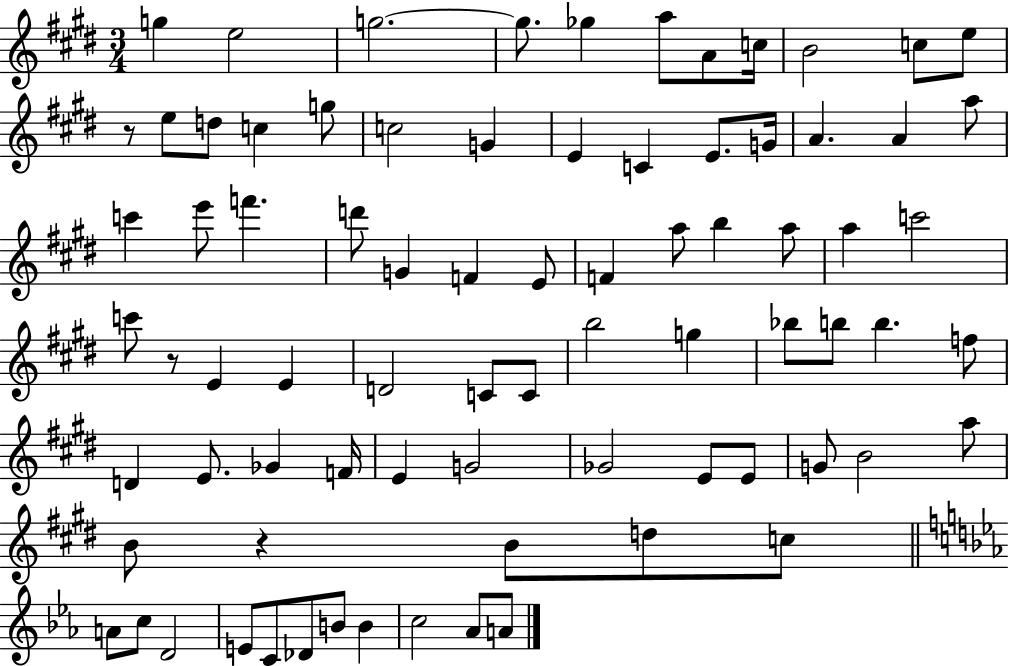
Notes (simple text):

G5/q E5/h G5/h. G5/e. Gb5/q A5/e A4/e C5/s B4/h C5/e E5/e R/e E5/e D5/e C5/q G5/e C5/h G4/q E4/q C4/q E4/e. G4/s A4/q. A4/q A5/e C6/q E6/e F6/q. D6/e G4/q F4/q E4/e F4/q A5/e B5/q A5/e A5/q C6/h C6/e R/e E4/q E4/q D4/h C4/e C4/e B5/h G5/q Bb5/e B5/e B5/q. F5/e D4/q E4/e. Gb4/q F4/s E4/q G4/h Gb4/h E4/e E4/e G4/e B4/h A5/e B4/e R/q B4/e D5/e C5/e A4/e C5/e D4/h E4/e C4/e Db4/e B4/e B4/q C5/h Ab4/e A4/e